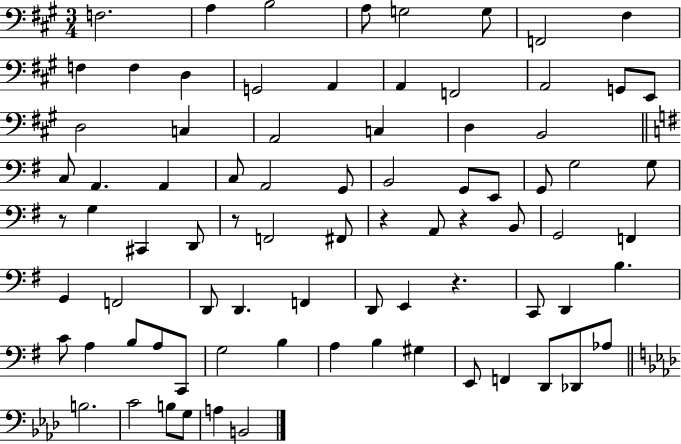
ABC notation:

X:1
T:
M:3/4
L:1/8
K:A clef=bass
=F,6 | A,2 B,4 | A, =G,4 =G, | =F,,4 ^F,2 |
=F,2 =F,2 D,2 | =G,,4 A,,2 | A,,2 =F,,4 | A,,4 =G,, E,, |
D,4 =C,2 | A,,4 =C,2 | D,2 B,,4 ||
K:G clef=bass
C, A,,3 A,,2 | C, A,,4 G,, | B,,4 G,, E,, | G,, G,4 G, |
z G,2 ^C,,2 D,, | z =F,,4 ^F,, | z2 A,, z2 B,, | G,,4 =F,,2 |
G,,2 =F,,4 | D,, D,,3 =F,,2 | D,, E,,2 z3 | C,, D,,2 B,3 |
C A,2 B, A, C,, | G,4 B,2 | A,2 B,2 ^G,2 | E,, =F,,2 D,, _D,, _A, ||
K:Ab clef=bass
=B,6 | C4 =B, G, | =A,2 =B,,4 |]